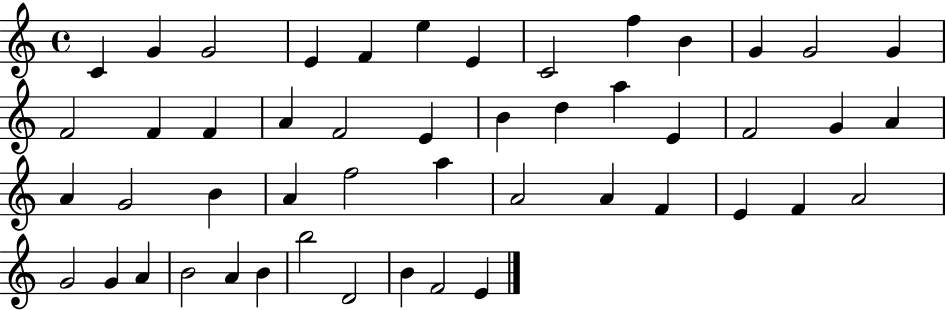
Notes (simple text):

C4/q G4/q G4/h E4/q F4/q E5/q E4/q C4/h F5/q B4/q G4/q G4/h G4/q F4/h F4/q F4/q A4/q F4/h E4/q B4/q D5/q A5/q E4/q F4/h G4/q A4/q A4/q G4/h B4/q A4/q F5/h A5/q A4/h A4/q F4/q E4/q F4/q A4/h G4/h G4/q A4/q B4/h A4/q B4/q B5/h D4/h B4/q F4/h E4/q